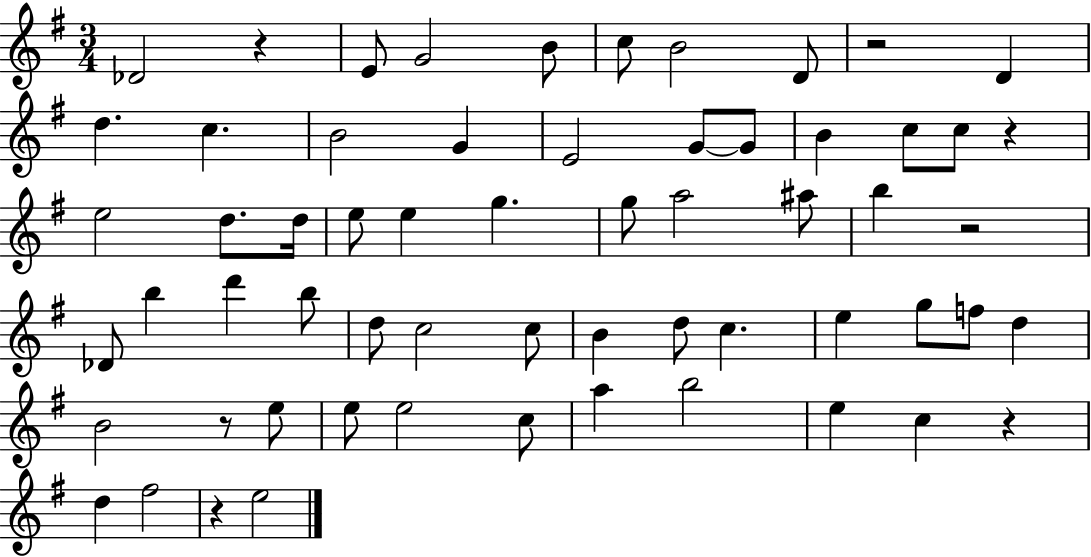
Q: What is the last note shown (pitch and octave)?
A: E5